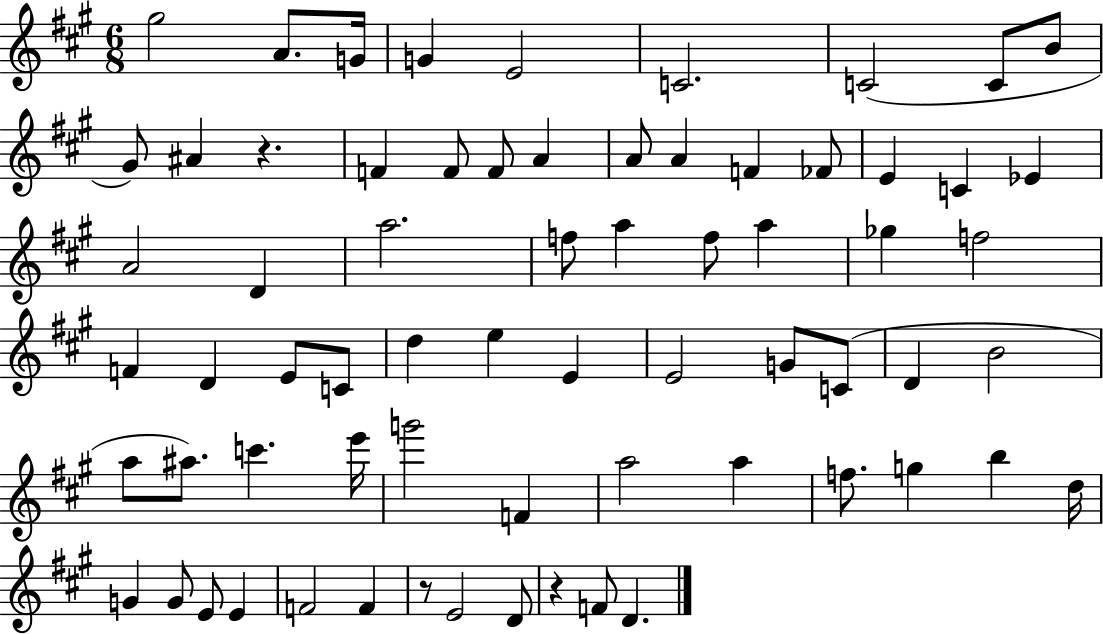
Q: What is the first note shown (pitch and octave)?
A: G#5